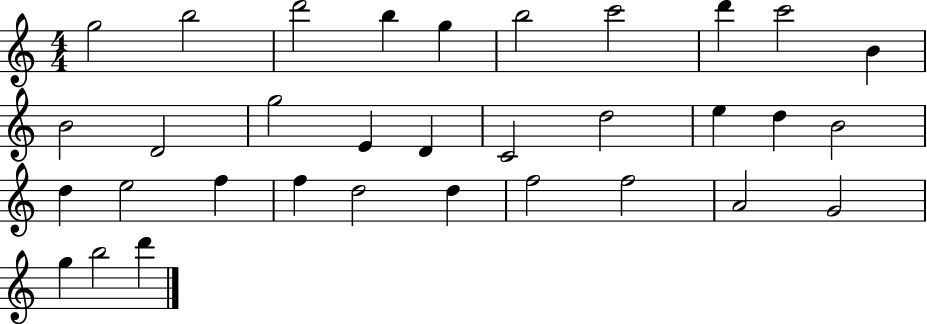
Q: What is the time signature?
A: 4/4